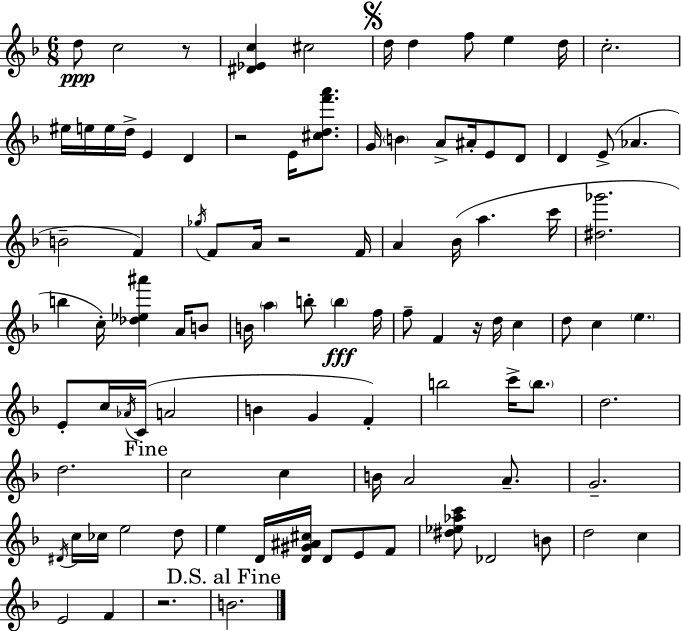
D5/e C5/h R/e [D#4,Eb4,C5]/q C#5/h D5/s D5/q F5/e E5/q D5/s C5/h. E#5/s E5/s E5/s D5/s E4/q D4/q R/h E4/s [C#5,D5,F6,A6]/e. G4/s B4/q A4/e A#4/s E4/e D4/e D4/q E4/e Ab4/q. B4/h F4/q {Gb5/s} F4/e A4/s R/h F4/s A4/q Bb4/s A5/q. C6/s [D#5,Gb6]/h. B5/q C5/s [Db5,Eb5,A#6]/q A4/s B4/e B4/s A5/q B5/e B5/q F5/s F5/e F4/q R/s D5/s C5/q D5/e C5/q E5/q. E4/e C5/s {Ab4/s} C4/s A4/h B4/q G4/q F4/q B5/h C6/s B5/e. D5/h. D5/h. C5/h C5/q B4/s A4/h A4/e. G4/h. {D#4/s} C5/s Cb5/s E5/h D5/e E5/q D4/s [D4,G#4,A#4,C#5]/s D4/e E4/e F4/e [D#5,Eb5,Ab5,C6]/e Db4/h B4/e D5/h C5/q E4/h F4/q R/h. B4/h.